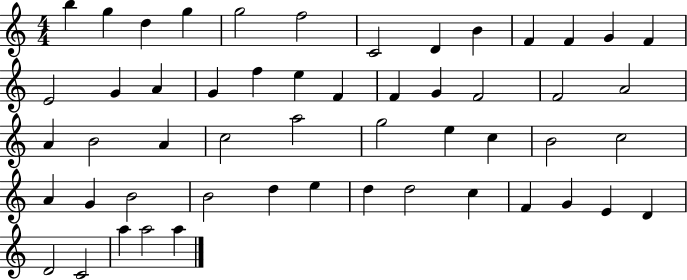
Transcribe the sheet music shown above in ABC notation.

X:1
T:
M:4/4
L:1/8
K:C
b2 g2 d2 g2 | g4 f4 | C4 D2 B2 | F2 F2 G2 F2 |
E4 G2 A2 | G2 f2 e2 F2 | F2 G2 F4 | F4 A4 |
A2 B4 A2 | c4 a4 | g4 e2 c2 | B4 c4 |
A2 G2 B4 | B4 d2 e2 | d2 d4 c2 | F2 G2 E2 D2 |
D4 C4 | a2 a4 a2 |]